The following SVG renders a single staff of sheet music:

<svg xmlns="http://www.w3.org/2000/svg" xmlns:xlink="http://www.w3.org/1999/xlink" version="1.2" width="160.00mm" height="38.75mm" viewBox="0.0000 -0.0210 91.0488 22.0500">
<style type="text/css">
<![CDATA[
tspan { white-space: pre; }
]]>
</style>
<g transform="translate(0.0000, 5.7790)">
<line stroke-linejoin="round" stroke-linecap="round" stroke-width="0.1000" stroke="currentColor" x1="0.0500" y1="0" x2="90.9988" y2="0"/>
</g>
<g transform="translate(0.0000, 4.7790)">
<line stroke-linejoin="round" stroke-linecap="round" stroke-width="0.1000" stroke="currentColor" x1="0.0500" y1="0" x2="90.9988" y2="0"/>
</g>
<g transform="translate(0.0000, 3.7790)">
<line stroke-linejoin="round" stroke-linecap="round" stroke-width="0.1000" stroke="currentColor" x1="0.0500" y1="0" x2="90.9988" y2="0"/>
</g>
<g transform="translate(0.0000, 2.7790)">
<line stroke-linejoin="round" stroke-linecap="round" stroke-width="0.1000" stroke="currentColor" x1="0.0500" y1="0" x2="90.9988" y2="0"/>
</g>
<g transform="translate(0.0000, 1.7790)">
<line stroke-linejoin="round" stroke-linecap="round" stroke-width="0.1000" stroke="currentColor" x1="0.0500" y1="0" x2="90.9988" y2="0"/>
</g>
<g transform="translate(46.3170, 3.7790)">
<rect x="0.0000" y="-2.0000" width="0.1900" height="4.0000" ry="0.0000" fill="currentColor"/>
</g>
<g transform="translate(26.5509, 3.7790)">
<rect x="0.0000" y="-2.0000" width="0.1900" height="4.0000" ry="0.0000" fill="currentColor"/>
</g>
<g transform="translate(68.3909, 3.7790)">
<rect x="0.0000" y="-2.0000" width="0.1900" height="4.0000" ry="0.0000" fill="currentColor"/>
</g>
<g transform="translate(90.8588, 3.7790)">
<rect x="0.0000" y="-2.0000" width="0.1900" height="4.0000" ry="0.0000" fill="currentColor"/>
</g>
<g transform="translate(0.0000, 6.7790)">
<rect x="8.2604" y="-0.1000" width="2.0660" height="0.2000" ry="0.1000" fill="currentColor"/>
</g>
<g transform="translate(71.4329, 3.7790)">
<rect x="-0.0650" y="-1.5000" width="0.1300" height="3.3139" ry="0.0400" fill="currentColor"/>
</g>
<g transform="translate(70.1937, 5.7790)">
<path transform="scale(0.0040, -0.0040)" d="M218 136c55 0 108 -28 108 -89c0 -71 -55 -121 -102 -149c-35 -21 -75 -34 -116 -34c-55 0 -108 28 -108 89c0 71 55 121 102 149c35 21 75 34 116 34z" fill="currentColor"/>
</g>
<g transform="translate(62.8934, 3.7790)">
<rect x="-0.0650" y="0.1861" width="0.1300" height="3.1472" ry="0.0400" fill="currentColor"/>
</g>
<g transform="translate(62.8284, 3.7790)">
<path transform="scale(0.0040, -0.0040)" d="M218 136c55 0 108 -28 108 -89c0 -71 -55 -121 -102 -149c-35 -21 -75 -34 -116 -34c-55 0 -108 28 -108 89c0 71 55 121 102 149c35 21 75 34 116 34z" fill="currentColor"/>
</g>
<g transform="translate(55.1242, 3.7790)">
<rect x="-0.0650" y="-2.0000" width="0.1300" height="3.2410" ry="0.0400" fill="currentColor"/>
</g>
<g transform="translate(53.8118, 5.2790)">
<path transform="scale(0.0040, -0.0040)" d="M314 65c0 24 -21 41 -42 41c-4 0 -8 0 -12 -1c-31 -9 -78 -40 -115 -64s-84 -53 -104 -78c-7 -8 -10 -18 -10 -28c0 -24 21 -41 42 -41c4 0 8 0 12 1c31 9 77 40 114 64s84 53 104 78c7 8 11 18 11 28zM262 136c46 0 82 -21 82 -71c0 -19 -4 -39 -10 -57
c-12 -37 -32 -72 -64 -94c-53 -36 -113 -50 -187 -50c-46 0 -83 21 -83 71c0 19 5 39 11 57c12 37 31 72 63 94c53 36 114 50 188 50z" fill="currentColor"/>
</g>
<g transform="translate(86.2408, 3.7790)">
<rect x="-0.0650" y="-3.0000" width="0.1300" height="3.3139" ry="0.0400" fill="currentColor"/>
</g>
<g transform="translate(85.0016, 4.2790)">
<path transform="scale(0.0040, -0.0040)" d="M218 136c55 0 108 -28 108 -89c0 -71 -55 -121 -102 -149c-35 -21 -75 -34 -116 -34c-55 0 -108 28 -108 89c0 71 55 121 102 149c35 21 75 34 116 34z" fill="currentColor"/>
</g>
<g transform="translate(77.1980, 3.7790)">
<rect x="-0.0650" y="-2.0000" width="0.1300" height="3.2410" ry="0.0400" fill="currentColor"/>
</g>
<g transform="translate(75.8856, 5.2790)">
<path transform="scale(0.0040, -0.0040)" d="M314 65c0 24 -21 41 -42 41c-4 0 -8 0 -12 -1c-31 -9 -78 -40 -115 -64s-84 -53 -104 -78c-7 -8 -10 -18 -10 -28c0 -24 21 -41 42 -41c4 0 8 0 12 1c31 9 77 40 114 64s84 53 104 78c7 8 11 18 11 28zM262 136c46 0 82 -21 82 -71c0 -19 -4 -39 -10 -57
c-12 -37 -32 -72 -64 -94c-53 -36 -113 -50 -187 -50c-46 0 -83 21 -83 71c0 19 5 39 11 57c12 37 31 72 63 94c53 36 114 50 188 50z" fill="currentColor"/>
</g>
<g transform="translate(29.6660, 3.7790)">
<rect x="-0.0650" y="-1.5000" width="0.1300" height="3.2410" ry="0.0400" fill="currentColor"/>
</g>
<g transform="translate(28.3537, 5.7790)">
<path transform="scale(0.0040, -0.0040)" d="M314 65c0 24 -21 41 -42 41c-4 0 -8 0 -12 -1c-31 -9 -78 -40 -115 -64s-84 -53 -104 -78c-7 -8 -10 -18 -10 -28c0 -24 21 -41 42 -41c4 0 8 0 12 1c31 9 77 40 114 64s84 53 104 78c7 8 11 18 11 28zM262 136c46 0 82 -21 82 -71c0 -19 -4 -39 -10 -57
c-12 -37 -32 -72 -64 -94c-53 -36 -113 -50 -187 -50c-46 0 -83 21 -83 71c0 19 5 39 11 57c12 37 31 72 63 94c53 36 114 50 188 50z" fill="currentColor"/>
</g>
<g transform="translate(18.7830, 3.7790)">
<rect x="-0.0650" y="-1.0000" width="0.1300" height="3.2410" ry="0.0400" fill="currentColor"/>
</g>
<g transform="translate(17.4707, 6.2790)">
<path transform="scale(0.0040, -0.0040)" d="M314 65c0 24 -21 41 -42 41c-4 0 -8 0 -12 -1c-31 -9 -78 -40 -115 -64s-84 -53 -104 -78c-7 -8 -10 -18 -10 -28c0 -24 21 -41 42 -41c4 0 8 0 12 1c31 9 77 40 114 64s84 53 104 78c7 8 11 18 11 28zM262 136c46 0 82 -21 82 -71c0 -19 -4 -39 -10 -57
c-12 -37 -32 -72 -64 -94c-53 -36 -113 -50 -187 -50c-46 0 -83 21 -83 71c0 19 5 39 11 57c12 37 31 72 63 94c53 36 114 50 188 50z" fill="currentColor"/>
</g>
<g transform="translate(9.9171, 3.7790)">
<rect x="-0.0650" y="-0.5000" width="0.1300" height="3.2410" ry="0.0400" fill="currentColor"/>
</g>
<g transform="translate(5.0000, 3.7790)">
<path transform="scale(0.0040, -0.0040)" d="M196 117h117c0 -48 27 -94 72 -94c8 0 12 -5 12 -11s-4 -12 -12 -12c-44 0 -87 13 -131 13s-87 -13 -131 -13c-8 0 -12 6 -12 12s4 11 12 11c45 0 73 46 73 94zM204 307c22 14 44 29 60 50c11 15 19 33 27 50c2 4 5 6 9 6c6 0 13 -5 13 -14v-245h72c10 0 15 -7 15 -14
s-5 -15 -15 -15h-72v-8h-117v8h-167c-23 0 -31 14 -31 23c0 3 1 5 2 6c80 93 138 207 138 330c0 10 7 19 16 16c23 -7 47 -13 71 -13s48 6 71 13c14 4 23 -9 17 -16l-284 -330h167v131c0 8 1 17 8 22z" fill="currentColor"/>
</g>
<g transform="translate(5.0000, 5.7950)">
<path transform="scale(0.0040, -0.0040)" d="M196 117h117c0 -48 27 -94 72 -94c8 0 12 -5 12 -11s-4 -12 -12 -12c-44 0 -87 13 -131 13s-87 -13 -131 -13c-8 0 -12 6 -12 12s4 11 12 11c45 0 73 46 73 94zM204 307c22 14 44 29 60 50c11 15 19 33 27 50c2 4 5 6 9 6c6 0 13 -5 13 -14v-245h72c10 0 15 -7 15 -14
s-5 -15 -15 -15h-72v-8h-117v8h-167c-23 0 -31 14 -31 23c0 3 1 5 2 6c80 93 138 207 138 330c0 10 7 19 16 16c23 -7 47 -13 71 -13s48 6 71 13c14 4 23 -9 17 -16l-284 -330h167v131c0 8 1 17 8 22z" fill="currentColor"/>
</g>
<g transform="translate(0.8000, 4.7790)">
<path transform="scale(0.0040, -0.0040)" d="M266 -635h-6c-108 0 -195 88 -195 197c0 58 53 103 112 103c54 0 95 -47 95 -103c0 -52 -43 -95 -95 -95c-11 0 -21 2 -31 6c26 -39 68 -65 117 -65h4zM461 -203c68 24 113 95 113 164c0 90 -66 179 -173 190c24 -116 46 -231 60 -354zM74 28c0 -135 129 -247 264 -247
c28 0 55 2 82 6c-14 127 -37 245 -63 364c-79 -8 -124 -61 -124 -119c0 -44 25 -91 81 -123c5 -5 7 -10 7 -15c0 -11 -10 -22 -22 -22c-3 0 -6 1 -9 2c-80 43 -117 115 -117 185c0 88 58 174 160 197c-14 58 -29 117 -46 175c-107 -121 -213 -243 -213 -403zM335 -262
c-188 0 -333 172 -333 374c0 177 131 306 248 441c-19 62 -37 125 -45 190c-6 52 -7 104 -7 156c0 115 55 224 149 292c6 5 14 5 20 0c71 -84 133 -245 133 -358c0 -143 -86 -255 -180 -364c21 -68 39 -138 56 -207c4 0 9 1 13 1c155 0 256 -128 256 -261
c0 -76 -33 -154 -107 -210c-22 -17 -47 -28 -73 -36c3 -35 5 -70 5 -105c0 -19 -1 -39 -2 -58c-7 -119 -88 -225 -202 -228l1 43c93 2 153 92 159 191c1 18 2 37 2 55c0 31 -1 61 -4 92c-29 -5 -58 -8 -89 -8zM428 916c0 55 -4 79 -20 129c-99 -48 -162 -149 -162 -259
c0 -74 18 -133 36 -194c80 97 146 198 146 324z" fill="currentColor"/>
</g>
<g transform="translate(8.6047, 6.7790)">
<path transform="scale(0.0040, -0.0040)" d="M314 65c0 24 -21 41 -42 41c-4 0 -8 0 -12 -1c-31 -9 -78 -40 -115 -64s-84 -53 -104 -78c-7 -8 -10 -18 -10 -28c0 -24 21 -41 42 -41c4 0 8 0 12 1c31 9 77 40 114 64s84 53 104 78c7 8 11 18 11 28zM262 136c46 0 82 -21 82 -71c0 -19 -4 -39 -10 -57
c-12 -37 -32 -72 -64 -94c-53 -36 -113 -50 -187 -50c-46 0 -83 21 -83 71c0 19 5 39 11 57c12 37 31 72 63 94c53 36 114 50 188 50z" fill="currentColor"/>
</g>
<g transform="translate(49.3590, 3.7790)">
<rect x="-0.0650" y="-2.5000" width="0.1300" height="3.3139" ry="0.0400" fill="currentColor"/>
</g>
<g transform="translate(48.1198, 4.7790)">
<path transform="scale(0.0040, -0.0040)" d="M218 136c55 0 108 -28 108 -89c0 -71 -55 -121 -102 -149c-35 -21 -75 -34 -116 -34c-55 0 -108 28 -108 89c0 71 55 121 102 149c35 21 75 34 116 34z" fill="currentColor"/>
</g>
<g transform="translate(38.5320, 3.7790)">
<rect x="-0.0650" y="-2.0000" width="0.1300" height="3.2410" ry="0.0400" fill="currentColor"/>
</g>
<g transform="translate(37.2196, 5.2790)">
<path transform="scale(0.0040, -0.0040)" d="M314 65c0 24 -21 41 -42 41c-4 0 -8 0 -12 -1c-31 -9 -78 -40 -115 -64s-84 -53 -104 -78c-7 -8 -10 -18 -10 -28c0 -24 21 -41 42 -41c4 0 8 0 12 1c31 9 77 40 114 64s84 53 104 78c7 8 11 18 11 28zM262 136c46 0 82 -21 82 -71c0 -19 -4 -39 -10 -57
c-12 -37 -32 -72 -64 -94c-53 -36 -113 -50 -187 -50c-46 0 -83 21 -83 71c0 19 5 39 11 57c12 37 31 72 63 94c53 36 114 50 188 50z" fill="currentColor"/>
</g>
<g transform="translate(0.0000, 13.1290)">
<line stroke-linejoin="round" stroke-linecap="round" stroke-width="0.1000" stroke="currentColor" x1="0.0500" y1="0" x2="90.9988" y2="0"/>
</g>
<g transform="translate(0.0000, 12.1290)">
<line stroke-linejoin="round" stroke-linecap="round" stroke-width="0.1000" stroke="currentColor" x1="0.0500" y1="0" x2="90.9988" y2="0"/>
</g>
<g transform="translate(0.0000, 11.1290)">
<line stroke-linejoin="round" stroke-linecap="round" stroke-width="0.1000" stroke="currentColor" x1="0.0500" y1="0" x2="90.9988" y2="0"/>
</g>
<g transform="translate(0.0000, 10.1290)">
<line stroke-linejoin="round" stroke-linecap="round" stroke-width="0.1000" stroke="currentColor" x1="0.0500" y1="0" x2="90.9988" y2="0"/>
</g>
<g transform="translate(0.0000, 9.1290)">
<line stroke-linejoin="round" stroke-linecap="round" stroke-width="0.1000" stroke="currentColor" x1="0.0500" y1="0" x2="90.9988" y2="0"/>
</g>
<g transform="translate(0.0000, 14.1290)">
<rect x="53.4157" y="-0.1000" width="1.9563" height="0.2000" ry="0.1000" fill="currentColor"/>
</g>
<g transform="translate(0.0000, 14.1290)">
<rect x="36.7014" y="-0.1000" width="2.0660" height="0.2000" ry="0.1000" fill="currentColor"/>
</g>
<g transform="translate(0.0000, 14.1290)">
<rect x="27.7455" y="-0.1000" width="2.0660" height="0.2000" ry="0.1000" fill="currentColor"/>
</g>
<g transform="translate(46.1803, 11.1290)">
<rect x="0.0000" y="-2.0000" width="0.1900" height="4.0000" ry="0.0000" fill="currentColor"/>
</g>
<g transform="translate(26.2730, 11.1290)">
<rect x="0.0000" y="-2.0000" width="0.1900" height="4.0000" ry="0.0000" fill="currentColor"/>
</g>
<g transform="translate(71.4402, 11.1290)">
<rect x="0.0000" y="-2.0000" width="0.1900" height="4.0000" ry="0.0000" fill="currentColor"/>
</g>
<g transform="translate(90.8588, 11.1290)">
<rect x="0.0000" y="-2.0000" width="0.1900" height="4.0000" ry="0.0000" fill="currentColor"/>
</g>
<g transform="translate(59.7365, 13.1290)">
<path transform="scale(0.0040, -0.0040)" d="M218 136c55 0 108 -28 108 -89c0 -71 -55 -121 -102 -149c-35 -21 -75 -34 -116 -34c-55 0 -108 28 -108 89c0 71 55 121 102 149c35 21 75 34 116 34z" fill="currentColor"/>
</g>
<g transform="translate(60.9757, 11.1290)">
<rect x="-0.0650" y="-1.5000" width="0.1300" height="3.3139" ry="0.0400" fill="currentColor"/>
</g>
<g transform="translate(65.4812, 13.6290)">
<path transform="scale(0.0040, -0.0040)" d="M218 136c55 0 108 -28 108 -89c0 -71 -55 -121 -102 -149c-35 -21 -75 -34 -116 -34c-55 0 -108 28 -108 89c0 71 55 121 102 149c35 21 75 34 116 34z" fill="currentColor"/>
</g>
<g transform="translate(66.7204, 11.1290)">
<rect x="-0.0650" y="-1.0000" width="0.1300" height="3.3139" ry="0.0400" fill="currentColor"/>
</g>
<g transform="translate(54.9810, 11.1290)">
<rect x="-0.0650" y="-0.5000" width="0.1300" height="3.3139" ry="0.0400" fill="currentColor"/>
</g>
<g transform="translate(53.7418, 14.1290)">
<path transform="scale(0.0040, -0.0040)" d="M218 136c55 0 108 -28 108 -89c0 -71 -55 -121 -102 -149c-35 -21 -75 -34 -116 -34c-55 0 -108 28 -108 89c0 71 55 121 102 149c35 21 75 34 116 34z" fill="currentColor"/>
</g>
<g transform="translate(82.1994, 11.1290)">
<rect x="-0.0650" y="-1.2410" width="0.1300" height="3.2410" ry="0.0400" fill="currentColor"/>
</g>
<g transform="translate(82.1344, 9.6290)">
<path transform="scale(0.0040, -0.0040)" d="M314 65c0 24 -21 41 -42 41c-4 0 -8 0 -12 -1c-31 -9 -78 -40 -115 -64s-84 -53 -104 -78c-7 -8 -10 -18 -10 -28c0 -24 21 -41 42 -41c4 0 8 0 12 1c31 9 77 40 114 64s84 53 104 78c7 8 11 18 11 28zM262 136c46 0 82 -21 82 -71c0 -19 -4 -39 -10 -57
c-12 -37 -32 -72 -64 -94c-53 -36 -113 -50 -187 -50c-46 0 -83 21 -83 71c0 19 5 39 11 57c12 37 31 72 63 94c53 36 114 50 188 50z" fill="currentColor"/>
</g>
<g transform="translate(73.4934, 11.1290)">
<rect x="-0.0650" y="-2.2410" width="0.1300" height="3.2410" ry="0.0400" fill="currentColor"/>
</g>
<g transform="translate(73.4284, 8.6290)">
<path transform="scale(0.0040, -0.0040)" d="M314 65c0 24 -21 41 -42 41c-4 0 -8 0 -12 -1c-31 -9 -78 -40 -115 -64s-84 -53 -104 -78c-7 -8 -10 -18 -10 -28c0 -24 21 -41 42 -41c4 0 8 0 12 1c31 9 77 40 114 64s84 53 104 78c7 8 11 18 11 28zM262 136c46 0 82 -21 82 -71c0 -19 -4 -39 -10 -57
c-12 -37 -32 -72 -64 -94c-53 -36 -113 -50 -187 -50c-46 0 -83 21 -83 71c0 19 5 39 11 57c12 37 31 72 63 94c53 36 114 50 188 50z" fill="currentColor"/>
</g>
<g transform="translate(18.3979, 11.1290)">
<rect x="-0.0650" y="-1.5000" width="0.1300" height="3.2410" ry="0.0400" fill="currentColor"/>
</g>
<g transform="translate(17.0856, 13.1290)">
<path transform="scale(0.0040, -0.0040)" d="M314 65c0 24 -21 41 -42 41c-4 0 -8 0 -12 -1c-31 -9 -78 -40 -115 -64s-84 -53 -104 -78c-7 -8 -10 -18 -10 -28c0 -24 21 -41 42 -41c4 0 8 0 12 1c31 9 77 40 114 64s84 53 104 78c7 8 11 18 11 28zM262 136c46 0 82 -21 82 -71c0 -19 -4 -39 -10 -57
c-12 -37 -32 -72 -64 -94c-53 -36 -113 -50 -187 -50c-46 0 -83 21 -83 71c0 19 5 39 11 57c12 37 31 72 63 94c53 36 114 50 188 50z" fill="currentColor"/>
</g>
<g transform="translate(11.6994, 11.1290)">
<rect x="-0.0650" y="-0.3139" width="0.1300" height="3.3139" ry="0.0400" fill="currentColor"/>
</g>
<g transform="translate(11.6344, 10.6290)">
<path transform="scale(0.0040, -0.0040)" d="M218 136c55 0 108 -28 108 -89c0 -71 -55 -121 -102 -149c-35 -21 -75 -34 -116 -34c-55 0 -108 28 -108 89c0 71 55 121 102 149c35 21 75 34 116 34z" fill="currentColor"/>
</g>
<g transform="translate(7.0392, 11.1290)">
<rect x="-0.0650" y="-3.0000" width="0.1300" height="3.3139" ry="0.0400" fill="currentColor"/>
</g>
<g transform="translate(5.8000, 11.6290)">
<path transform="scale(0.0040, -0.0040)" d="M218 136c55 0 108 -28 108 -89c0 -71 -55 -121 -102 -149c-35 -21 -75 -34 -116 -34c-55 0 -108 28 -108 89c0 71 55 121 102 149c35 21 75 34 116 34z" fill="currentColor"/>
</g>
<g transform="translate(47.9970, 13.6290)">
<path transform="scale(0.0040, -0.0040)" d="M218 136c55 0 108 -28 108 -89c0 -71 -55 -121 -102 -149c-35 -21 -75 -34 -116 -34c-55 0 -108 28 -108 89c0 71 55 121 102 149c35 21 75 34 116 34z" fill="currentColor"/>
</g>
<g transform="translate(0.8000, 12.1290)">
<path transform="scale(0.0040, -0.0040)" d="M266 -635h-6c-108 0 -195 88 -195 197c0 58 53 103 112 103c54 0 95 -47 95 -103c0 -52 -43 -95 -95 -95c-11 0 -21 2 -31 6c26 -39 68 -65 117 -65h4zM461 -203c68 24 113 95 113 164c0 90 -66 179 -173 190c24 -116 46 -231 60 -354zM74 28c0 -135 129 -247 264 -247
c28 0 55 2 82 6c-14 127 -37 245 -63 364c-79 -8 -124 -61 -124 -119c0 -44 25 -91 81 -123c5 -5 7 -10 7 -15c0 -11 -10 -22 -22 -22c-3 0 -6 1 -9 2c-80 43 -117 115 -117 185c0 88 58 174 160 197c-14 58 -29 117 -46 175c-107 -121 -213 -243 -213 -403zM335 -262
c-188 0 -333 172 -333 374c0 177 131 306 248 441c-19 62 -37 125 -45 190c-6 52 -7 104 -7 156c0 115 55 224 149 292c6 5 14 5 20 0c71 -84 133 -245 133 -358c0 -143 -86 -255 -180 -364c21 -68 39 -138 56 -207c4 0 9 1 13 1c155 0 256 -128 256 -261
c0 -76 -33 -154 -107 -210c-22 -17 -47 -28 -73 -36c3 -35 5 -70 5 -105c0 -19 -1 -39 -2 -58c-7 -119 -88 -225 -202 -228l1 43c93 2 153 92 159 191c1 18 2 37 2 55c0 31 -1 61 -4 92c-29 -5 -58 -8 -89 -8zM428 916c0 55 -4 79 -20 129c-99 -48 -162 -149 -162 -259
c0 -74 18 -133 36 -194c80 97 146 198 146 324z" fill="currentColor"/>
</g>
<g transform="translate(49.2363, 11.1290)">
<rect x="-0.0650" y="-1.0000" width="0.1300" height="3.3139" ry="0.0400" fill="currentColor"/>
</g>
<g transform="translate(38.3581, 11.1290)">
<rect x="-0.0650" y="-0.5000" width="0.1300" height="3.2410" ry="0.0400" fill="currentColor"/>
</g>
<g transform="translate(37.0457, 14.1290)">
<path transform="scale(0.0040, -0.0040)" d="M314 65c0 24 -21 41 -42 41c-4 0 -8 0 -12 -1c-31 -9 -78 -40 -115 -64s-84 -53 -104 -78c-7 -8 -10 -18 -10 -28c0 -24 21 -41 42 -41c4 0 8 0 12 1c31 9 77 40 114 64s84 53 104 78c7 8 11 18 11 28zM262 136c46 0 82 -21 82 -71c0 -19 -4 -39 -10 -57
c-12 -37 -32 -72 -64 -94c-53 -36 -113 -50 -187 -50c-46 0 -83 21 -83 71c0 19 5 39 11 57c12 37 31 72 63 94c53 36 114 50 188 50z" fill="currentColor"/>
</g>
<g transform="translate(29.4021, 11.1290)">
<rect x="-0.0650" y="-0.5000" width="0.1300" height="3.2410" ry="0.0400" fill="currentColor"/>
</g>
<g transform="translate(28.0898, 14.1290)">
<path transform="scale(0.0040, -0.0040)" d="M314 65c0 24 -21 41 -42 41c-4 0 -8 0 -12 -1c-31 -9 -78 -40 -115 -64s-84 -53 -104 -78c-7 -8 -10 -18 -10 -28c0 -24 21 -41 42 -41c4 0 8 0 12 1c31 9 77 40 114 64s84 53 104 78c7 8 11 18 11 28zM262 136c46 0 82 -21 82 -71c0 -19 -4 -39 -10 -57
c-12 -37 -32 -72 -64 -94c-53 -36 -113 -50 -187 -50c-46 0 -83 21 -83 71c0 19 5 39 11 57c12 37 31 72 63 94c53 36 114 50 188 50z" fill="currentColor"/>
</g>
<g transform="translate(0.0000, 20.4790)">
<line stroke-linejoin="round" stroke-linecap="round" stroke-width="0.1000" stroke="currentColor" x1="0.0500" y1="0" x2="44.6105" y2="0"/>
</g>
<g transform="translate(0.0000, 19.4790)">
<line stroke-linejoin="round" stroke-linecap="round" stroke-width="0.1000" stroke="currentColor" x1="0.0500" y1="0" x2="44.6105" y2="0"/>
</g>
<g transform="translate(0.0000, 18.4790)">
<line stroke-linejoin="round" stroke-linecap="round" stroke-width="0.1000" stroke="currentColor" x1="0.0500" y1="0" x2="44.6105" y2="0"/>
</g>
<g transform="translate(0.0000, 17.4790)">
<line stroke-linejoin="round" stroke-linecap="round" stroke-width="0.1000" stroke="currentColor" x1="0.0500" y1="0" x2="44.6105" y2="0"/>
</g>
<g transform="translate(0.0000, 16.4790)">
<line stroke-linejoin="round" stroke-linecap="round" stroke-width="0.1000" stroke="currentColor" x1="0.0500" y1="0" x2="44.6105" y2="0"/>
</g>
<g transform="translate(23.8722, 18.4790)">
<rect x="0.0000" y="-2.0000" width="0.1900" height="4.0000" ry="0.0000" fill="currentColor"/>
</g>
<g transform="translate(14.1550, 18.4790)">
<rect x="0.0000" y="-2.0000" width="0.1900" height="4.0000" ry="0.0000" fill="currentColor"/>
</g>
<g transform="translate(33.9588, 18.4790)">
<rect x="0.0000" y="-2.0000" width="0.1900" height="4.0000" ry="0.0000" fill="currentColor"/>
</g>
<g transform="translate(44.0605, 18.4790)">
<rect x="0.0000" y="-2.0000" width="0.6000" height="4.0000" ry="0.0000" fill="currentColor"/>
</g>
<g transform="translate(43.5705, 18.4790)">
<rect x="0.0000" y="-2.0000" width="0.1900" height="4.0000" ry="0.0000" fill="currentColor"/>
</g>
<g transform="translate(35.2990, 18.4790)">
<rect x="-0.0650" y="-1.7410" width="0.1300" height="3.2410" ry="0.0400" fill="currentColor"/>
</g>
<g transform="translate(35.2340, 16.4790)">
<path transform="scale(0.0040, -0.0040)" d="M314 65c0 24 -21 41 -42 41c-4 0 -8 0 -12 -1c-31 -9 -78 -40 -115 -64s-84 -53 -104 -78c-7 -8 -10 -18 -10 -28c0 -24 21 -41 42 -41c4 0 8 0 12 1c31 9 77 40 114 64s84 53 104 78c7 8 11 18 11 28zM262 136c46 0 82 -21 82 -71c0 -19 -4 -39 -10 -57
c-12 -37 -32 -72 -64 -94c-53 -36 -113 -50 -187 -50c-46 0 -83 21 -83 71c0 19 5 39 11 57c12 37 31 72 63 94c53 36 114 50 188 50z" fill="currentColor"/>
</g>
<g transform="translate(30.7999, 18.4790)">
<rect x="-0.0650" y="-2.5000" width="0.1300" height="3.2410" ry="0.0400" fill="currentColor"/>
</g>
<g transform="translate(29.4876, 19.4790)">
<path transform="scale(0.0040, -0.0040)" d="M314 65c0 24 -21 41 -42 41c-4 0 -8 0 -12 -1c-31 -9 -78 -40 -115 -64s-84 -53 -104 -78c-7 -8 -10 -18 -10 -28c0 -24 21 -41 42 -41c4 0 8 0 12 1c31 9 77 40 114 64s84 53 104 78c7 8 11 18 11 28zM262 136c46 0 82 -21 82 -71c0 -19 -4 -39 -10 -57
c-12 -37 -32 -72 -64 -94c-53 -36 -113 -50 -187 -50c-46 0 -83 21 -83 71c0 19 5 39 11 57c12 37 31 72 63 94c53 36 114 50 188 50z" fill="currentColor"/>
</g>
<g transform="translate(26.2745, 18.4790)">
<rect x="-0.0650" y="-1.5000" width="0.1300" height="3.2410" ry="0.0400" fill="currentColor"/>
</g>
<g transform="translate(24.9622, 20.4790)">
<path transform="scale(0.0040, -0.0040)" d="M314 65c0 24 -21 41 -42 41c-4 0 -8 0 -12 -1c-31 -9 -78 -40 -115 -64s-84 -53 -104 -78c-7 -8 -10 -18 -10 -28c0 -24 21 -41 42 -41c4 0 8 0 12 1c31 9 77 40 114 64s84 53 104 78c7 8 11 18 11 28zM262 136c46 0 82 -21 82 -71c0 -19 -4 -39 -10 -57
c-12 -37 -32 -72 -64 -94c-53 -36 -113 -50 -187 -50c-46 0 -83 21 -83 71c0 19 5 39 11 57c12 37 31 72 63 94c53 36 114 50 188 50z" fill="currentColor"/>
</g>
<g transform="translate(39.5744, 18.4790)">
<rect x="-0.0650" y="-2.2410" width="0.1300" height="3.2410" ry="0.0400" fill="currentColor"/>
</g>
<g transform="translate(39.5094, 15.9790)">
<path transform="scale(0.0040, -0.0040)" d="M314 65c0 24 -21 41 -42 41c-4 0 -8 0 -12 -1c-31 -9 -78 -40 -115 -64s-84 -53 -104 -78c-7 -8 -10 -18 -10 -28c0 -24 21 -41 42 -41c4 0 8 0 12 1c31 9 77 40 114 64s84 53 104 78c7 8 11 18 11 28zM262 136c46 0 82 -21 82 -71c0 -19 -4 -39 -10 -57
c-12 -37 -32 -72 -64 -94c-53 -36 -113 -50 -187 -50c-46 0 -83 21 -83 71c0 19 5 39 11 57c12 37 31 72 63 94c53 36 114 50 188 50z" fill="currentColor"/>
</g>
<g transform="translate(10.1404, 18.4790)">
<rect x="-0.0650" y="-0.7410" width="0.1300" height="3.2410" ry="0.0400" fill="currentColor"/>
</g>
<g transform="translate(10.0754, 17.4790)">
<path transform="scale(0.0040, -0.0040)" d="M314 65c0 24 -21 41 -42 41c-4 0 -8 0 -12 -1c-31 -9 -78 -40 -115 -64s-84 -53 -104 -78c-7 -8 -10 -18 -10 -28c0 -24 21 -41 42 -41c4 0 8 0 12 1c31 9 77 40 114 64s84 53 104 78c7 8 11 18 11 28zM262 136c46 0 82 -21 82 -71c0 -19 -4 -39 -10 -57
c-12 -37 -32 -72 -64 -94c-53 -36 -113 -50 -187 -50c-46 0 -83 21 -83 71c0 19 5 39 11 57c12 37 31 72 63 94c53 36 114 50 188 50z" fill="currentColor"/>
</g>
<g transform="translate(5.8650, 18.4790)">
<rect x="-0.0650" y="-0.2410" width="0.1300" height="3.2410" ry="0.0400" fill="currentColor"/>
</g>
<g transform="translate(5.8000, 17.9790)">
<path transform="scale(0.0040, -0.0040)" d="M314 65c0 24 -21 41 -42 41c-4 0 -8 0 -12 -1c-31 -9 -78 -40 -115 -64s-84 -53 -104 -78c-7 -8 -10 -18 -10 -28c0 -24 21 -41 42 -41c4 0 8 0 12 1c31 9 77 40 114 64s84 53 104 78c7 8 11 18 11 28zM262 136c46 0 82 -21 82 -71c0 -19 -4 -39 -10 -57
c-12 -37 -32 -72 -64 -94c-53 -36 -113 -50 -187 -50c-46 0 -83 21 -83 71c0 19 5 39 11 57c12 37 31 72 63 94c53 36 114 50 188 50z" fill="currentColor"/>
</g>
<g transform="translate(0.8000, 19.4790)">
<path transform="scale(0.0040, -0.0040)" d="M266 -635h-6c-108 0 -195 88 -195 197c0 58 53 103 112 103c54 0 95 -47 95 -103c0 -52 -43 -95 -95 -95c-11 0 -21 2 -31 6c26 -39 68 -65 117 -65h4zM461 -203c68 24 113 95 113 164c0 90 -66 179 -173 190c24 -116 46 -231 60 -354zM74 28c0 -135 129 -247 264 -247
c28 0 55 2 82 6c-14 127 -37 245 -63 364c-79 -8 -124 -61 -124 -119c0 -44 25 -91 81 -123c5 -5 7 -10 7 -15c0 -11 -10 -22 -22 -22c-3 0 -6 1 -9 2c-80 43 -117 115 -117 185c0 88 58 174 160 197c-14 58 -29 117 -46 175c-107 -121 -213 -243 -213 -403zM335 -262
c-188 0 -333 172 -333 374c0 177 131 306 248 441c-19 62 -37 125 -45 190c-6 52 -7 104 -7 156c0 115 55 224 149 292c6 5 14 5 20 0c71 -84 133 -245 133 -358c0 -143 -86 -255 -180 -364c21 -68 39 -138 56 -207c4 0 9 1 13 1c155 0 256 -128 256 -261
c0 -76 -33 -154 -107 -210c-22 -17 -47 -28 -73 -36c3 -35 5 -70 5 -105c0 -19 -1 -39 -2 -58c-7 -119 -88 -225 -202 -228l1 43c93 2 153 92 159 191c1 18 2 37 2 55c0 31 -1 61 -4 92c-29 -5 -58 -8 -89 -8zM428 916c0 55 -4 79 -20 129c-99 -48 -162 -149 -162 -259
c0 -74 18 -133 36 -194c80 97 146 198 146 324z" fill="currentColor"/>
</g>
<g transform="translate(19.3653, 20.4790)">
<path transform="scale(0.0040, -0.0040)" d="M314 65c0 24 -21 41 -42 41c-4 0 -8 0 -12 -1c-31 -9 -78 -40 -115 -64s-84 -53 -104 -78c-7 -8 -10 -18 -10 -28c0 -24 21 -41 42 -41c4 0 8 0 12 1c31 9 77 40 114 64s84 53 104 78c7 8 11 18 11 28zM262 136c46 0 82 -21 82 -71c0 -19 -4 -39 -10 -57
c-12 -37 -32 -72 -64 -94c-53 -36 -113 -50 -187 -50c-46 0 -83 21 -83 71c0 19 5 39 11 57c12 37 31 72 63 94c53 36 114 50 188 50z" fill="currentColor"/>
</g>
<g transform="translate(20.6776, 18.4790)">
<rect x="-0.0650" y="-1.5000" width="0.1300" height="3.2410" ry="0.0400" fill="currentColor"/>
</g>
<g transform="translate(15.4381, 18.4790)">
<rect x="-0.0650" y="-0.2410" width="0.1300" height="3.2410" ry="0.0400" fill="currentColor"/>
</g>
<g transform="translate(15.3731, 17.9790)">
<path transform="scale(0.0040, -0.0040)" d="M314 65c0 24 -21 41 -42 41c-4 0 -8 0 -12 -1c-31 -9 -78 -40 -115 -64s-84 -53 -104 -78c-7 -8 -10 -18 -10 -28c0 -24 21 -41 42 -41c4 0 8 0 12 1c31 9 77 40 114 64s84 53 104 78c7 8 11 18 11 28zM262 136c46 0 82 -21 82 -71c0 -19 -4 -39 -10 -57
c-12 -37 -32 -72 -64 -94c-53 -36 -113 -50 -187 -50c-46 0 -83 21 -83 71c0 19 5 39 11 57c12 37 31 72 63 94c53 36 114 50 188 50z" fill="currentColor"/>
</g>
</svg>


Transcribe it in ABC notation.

X:1
T:
M:4/4
L:1/8
K:C
C4 D4 | E4 F4 | G2 F4 B2 | E2 F4 A2 |
A2 c2 E4 | C4 C4 | D2 C2 E2 D2 | g4 e4 |
c4 d4 | c4 E4 | E4 G4 | f4 g4 |]